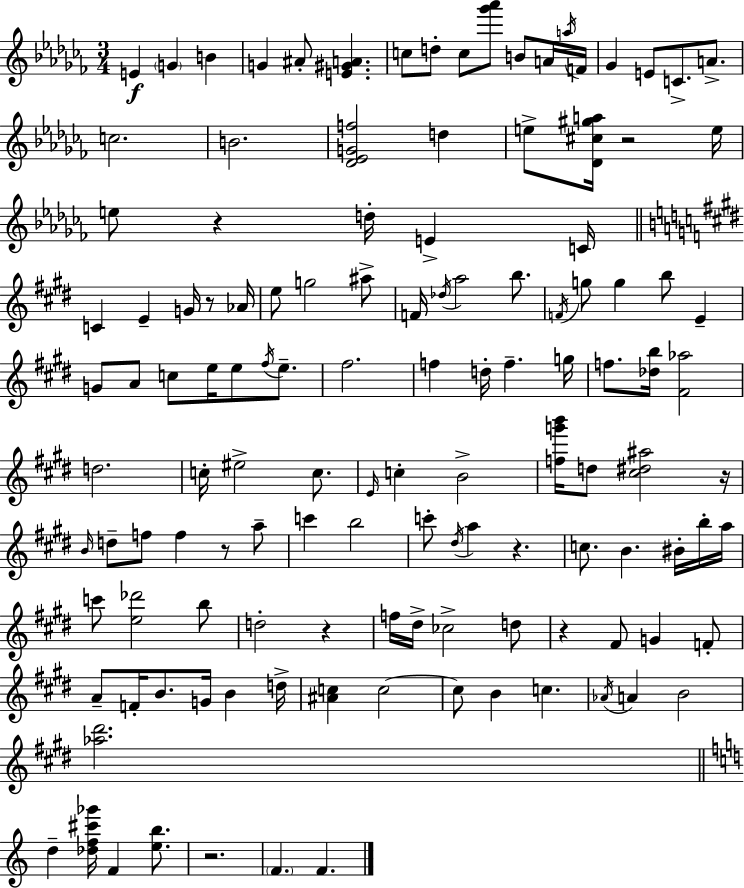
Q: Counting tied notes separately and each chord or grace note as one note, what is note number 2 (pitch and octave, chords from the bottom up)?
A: G4